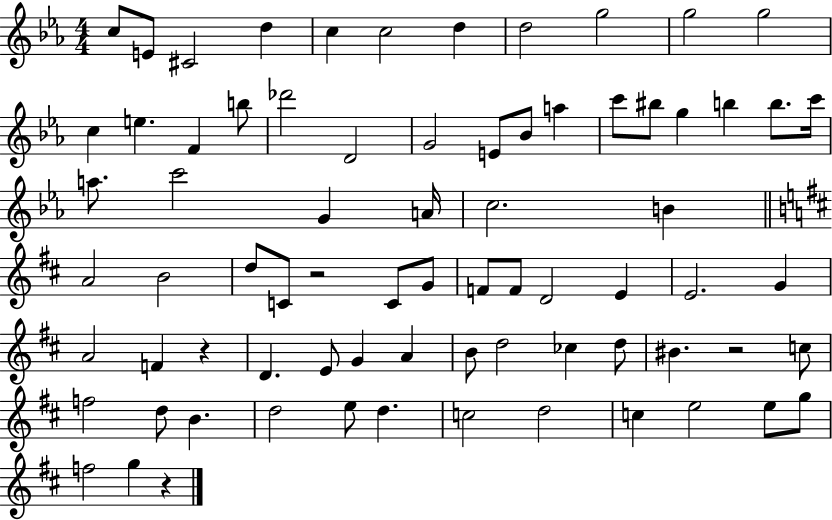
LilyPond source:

{
  \clef treble
  \numericTimeSignature
  \time 4/4
  \key ees \major
  c''8 e'8 cis'2 d''4 | c''4 c''2 d''4 | d''2 g''2 | g''2 g''2 | \break c''4 e''4. f'4 b''8 | des'''2 d'2 | g'2 e'8 bes'8 a''4 | c'''8 bis''8 g''4 b''4 b''8. c'''16 | \break a''8. c'''2 g'4 a'16 | c''2. b'4 | \bar "||" \break \key d \major a'2 b'2 | d''8 c'8 r2 c'8 g'8 | f'8 f'8 d'2 e'4 | e'2. g'4 | \break a'2 f'4 r4 | d'4. e'8 g'4 a'4 | b'8 d''2 ces''4 d''8 | bis'4. r2 c''8 | \break f''2 d''8 b'4. | d''2 e''8 d''4. | c''2 d''2 | c''4 e''2 e''8 g''8 | \break f''2 g''4 r4 | \bar "|."
}